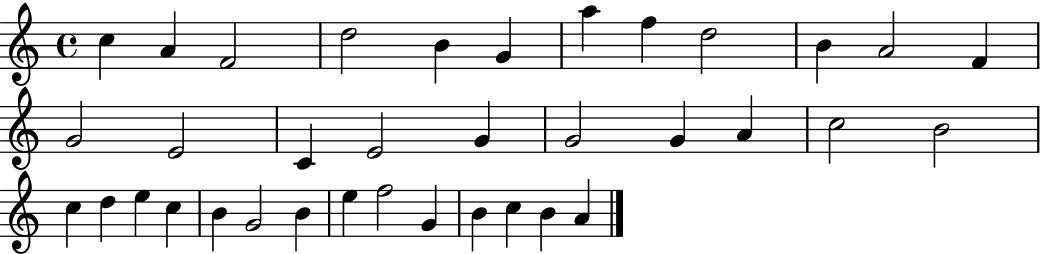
C5/q A4/q F4/h D5/h B4/q G4/q A5/q F5/q D5/h B4/q A4/h F4/q G4/h E4/h C4/q E4/h G4/q G4/h G4/q A4/q C5/h B4/h C5/q D5/q E5/q C5/q B4/q G4/h B4/q E5/q F5/h G4/q B4/q C5/q B4/q A4/q